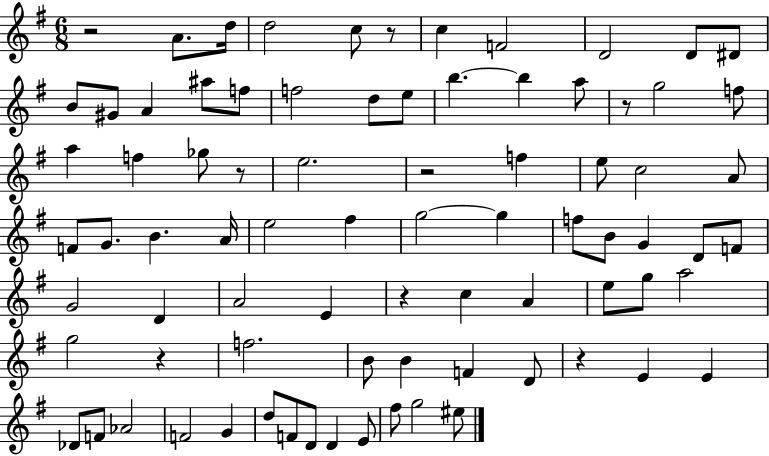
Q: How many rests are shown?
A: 8